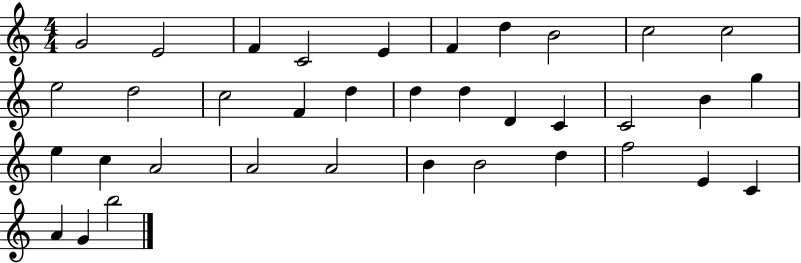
X:1
T:
M:4/4
L:1/8
K:C
G4 E4 | F2 C4 E2 | F2 d2 B4 | c4 c4 |
e4 d4 | c4 F2 d2 | d2 d2 D2 C2 | C4 B2 g2 |
e2 c2 A4 | A4 A4 | B2 B4 d2 | f4 E2 C2 |
A2 G2 b4 |]